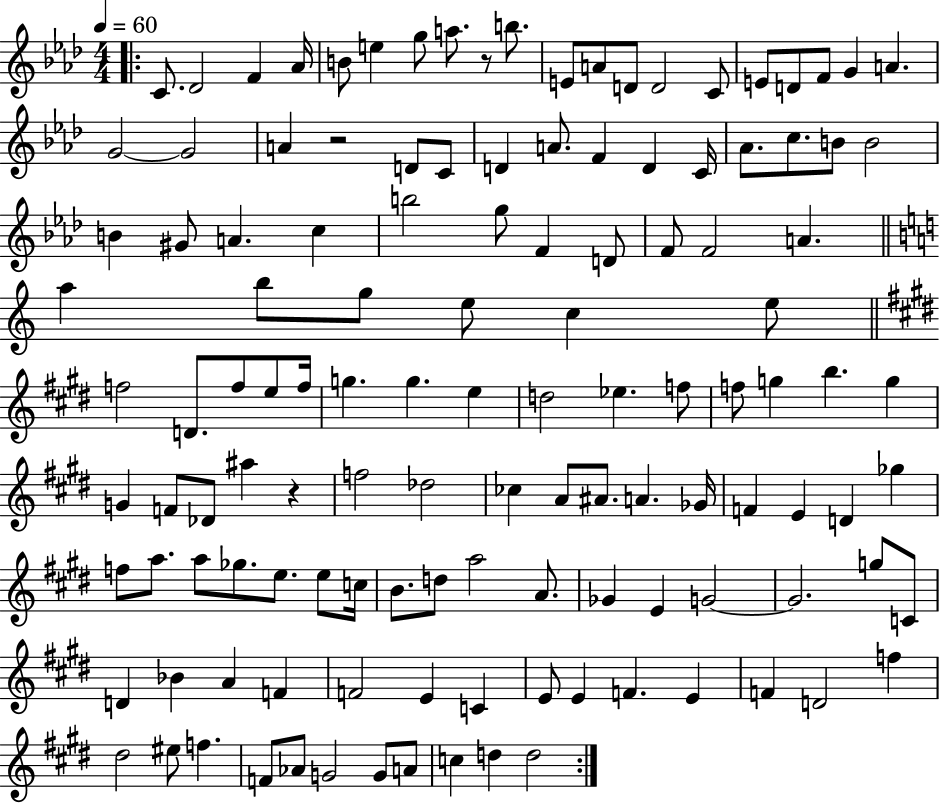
X:1
T:
M:4/4
L:1/8
Q:1/4=60
K:Ab
|: C3/2 D4 F2 A/2 | =B =e2 g =a3/2 z =b3/2 | =E =A =D =D4 C | =E =D F G2 =A3 |
G4- G4 | =A2 z4 =D C | =D2 =A3/2 F2 =D2 C/2 | A3/2 c3/2 =B =B4 |
=B2 ^G =A3 c2 | =b4 g F2 =D | F F4 =A3 ||
K:C
a2 b g e c2 e ||
K:E
=f4 =D3/2 =f e =f/2 | =g3 =g3 e2 | =d4 _e3 =f | =f =g2 b3 =g2 |
=G2 =F _D ^a2 z2 | =f4 _d4 | _c2 A ^A3/2 =A3 _G/2 | =F2 E2 =D2 _g2 |
=f a3/2 a _g3/2 e3/2 e =c/2 | B3/2 =d a4 A3/2 | _G2 E2 =G4- | =G6 =g =C |
=D2 _B2 A2 =F2 | =F4 E2 =C2 | E E2 =F3 E2 | =F2 =D4 =f2 |
d4 ^e =f3 | =F _A =G4 =G =A | =c2 =d2 =d4 :|